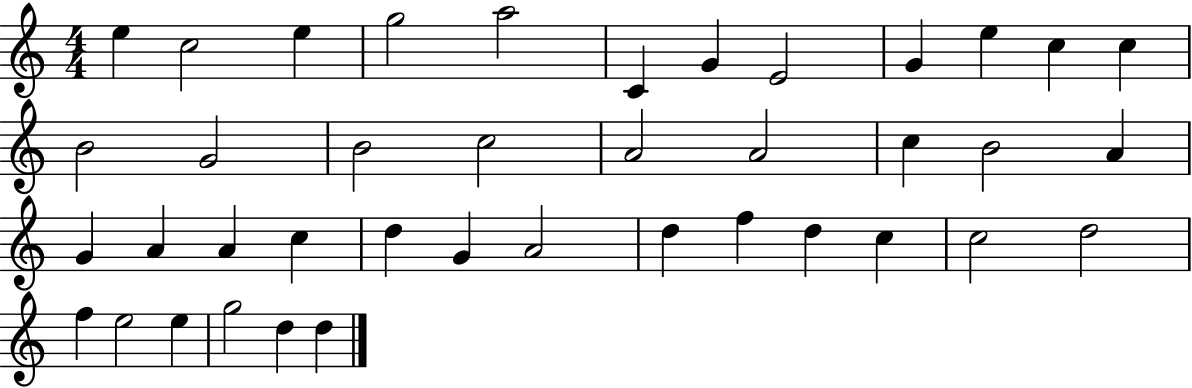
E5/q C5/h E5/q G5/h A5/h C4/q G4/q E4/h G4/q E5/q C5/q C5/q B4/h G4/h B4/h C5/h A4/h A4/h C5/q B4/h A4/q G4/q A4/q A4/q C5/q D5/q G4/q A4/h D5/q F5/q D5/q C5/q C5/h D5/h F5/q E5/h E5/q G5/h D5/q D5/q